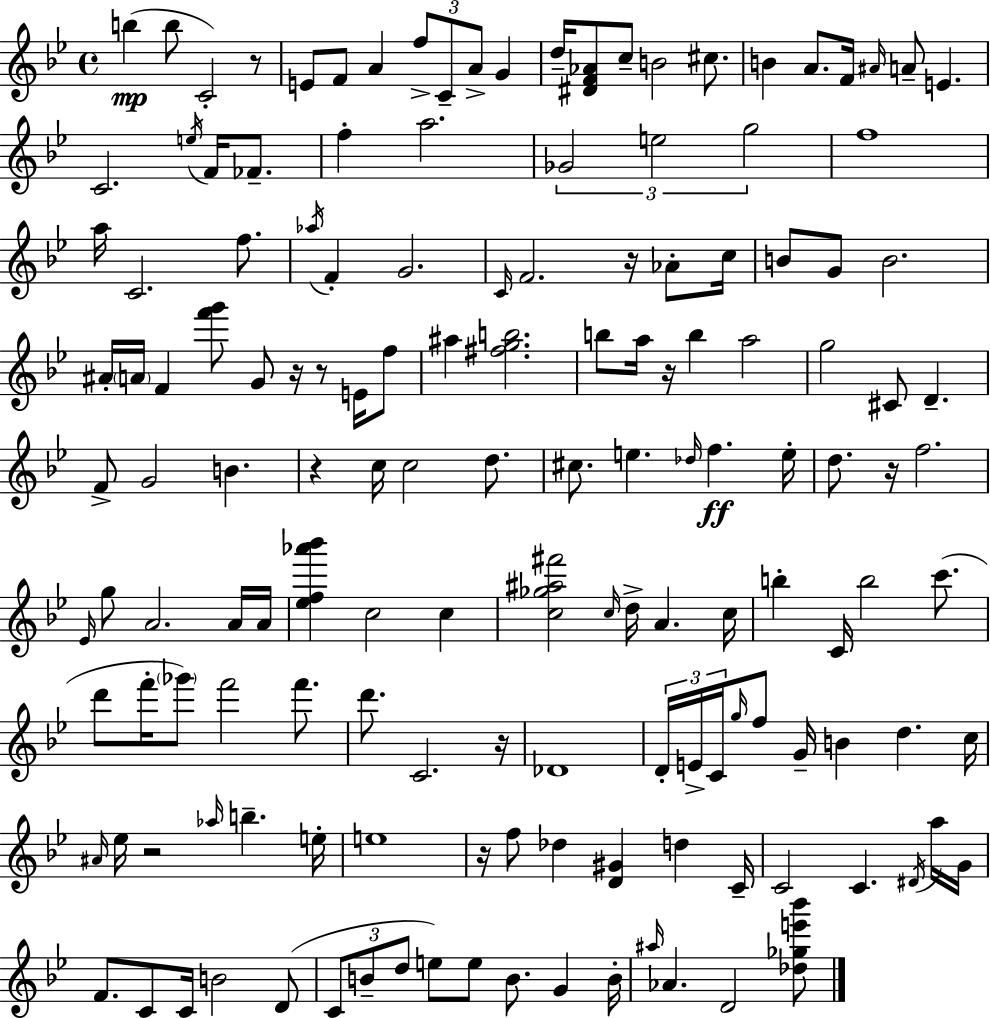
{
  \clef treble
  \time 4/4
  \defaultTimeSignature
  \key g \minor
  b''4(\mp b''8 c'2-.) r8 | e'8 f'8 a'4 \tuplet 3/2 { f''8-> c'8-- a'8-> } g'4 | d''16-- <dis' f' aes'>8 c''8-- b'2 cis''8. | b'4 a'8. f'16 \grace { ais'16 } a'8-- e'4. | \break c'2. \acciaccatura { e''16 } f'16 fes'8.-- | f''4-. a''2. | \tuplet 3/2 { ges'2 e''2 g''2 } | f''1 | \break a''16 c'2. f''8. | \acciaccatura { aes''16 } f'4-. g'2. | \grace { c'16 } f'2. r16 aes'8-. c''16 | b'8 g'8 b'2. | \break ais'16-. \parenthesize a'16 f'4 <f''' g'''>8 g'8 r16 r8 e'16 f''8 | ais''4 <fis'' g'' b''>2. | b''8 a''16 r16 b''4 a''2 | g''2 cis'8 d'4.-- | \break f'8-> g'2 b'4. | r4 c''16 c''2 d''8. | cis''8. e''4. \grace { des''16 } f''4.\ff e''16-. | d''8. r16 f''2. | \break \grace { ees'16 } g''8 a'2. a'16 a'16 | <ees'' f'' aes''' bes'''>4 c''2 c''4 | <c'' ges'' ais'' fis'''>2 \grace { c''16 } d''16-> a'4. c''16 | b''4-. c'16 b''2 c'''8.( | \break d'''8 f'''16-. \parenthesize ges'''8) f'''2 f'''8. | d'''8. c'2. r16 | des'1 | \tuplet 3/2 { d'16-. e'16-> c'16 } \grace { g''16 } f''8 g'16-- b'4 d''4. c''16 | \break \grace { ais'16 } ees''16 r2 \grace { aes''16 } b''4.-- e''16-. | e''1 | r16 f''8 des''4 <d' gis'>4 d''4 c'16-- | c'2 c'4. \acciaccatura { dis'16 } a''16 g'16 | \break f'8. c'8 c'16 b'2 d'8( | \tuplet 3/2 { c'8 b'8-- d''8 } e''8) e''8 b'8. g'4 b'16-. | \grace { ais''16 } aes'4. d'2 <des'' ges'' e''' bes'''>8 | \bar "|."
}